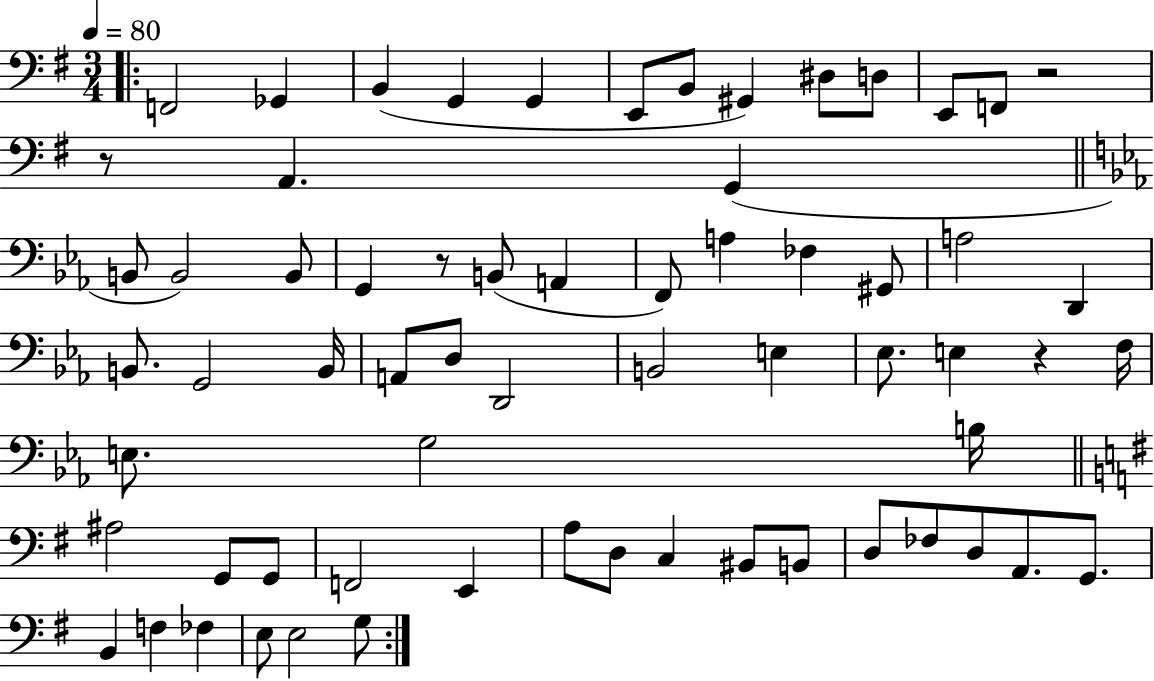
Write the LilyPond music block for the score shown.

{
  \clef bass
  \numericTimeSignature
  \time 3/4
  \key g \major
  \tempo 4 = 80
  \repeat volta 2 { \bar ".|:" f,2 ges,4 | b,4( g,4 g,4 | e,8 b,8 gis,4) dis8 d8 | e,8 f,8 r2 | \break r8 a,4. g,4( | \bar "||" \break \key ees \major b,8 b,2) b,8 | g,4 r8 b,8( a,4 | f,8) a4 fes4 gis,8 | a2 d,4 | \break b,8. g,2 b,16 | a,8 d8 d,2 | b,2 e4 | ees8. e4 r4 f16 | \break e8. g2 b16 | \bar "||" \break \key g \major ais2 g,8 g,8 | f,2 e,4 | a8 d8 c4 bis,8 b,8 | d8 fes8 d8 a,8. g,8. | \break b,4 f4 fes4 | e8 e2 g8 | }
}